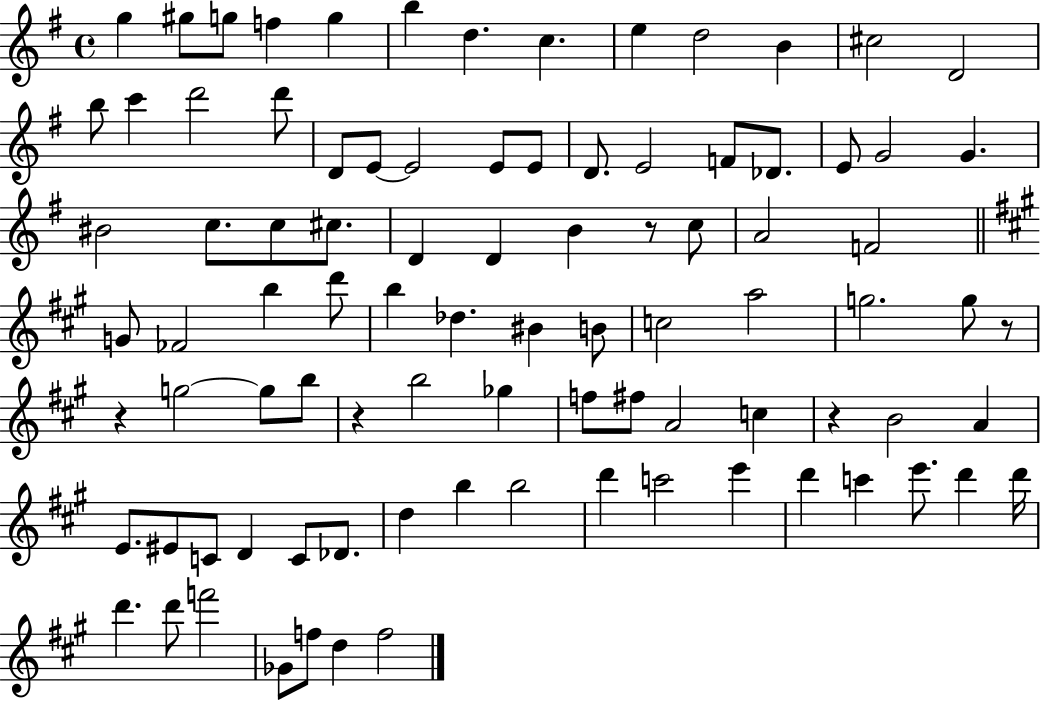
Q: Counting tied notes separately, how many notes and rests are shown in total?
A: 91